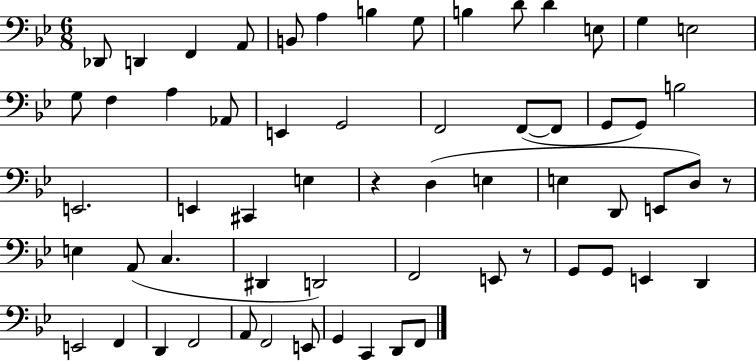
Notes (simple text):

Db2/e D2/q F2/q A2/e B2/e A3/q B3/q G3/e B3/q D4/e D4/q E3/e G3/q E3/h G3/e F3/q A3/q Ab2/e E2/q G2/h F2/h F2/e F2/e G2/e G2/e B3/h E2/h. E2/q C#2/q E3/q R/q D3/q E3/q E3/q D2/e E2/e D3/e R/e E3/q A2/e C3/q. D#2/q D2/h F2/h E2/e R/e G2/e G2/e E2/q D2/q E2/h F2/q D2/q F2/h A2/e F2/h E2/e G2/q C2/q D2/e F2/e